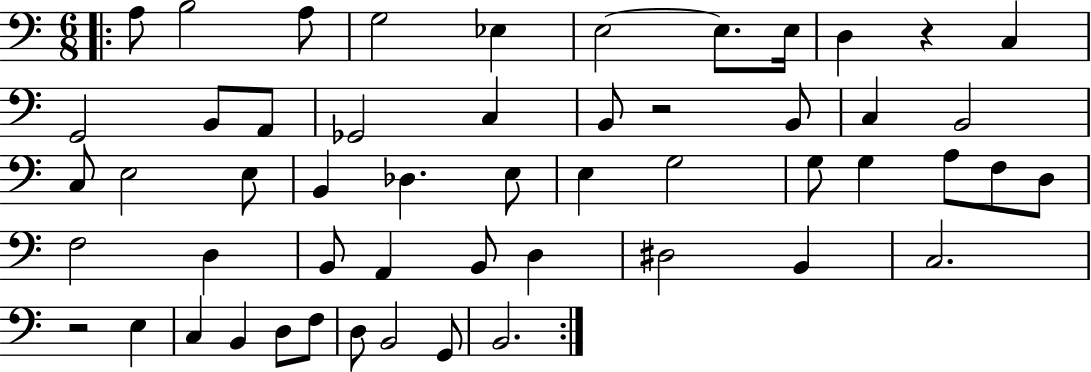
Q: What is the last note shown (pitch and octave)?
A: B2